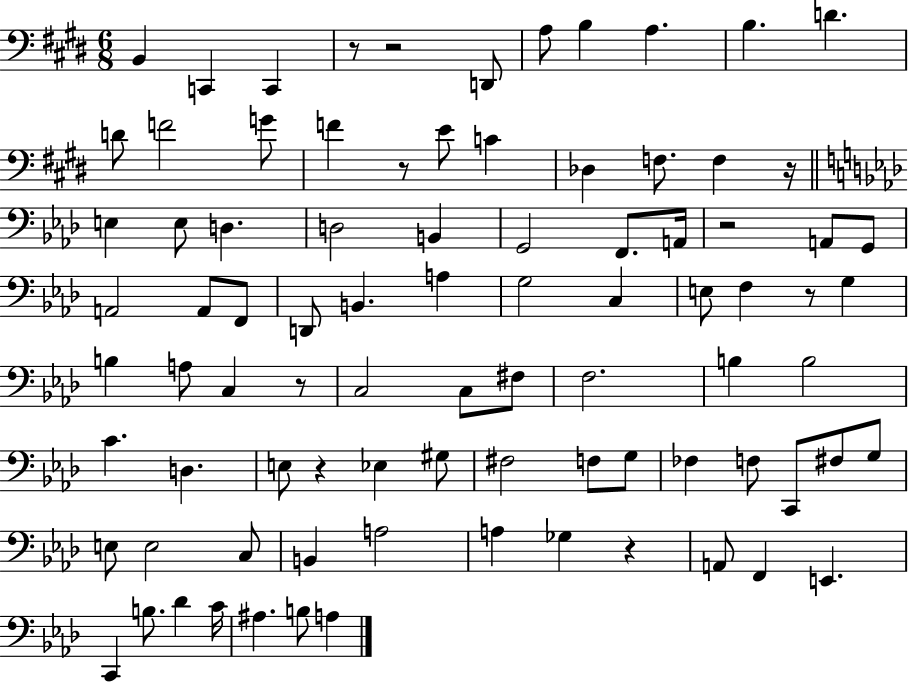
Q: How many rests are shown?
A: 9